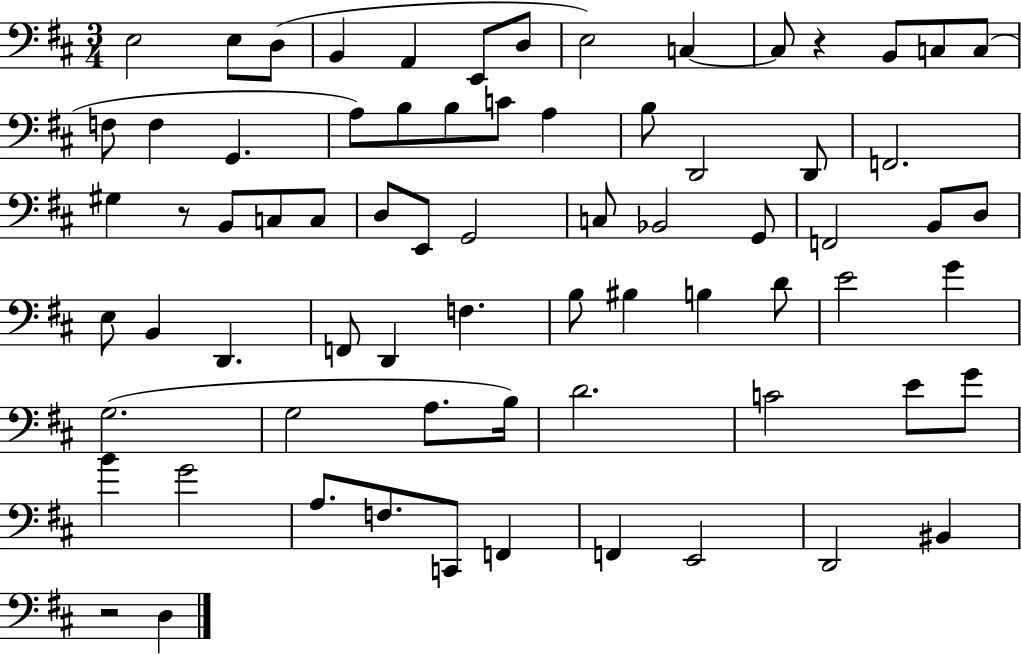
{
  \clef bass
  \numericTimeSignature
  \time 3/4
  \key d \major
  e2 e8 d8( | b,4 a,4 e,8 d8 | e2) c4~ | c8 r4 b,8 c8 c8( | \break f8 f4 g,4. | a8) b8 b8 c'8 a4 | b8 d,2 d,8 | f,2. | \break gis4 r8 b,8 c8 c8 | d8 e,8 g,2 | c8 bes,2 g,8 | f,2 b,8 d8 | \break e8 b,4 d,4. | f,8 d,4 f4. | b8 bis4 b4 d'8 | e'2 g'4 | \break g2.( | g2 a8. b16) | d'2. | c'2 e'8 g'8 | \break b'4 g'2 | a8. f8. c,8 f,4 | f,4 e,2 | d,2 bis,4 | \break r2 d4 | \bar "|."
}